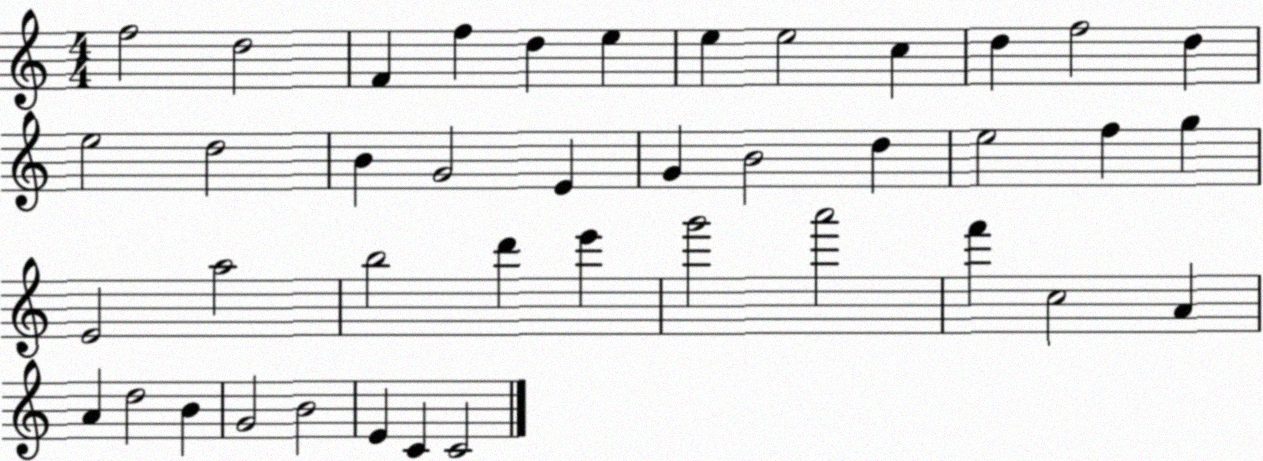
X:1
T:
M:4/4
L:1/8
K:C
f4 d4 | F2 f2 d2 e2 | e2 e4 c2 | d2 f4 d2 |
e4 d4 | B2 G4 E2 | G2 B4 d2 | e4 f2 g2 |
E4 a4 | b4 d'2 e'2 | g'4 a'4 | f'2 c4 A2 |
A2 d4 B2 | G4 B4 | E2 C2 C4 |]